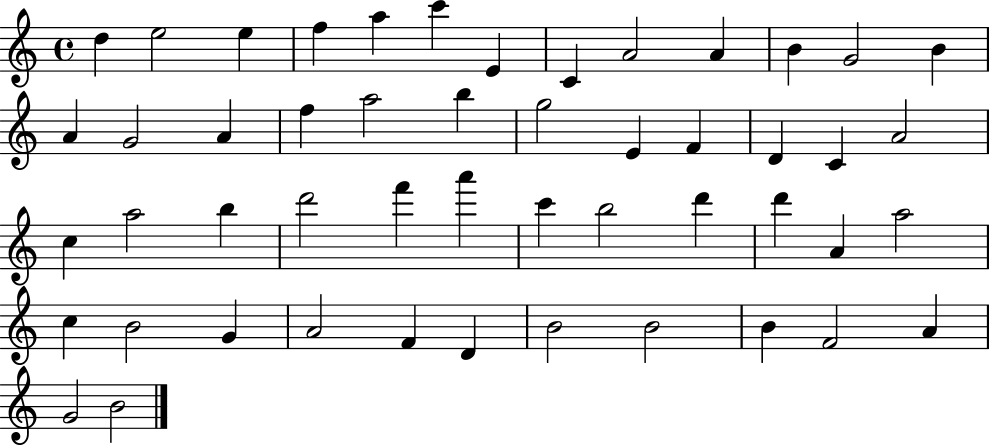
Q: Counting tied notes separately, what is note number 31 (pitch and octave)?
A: A6